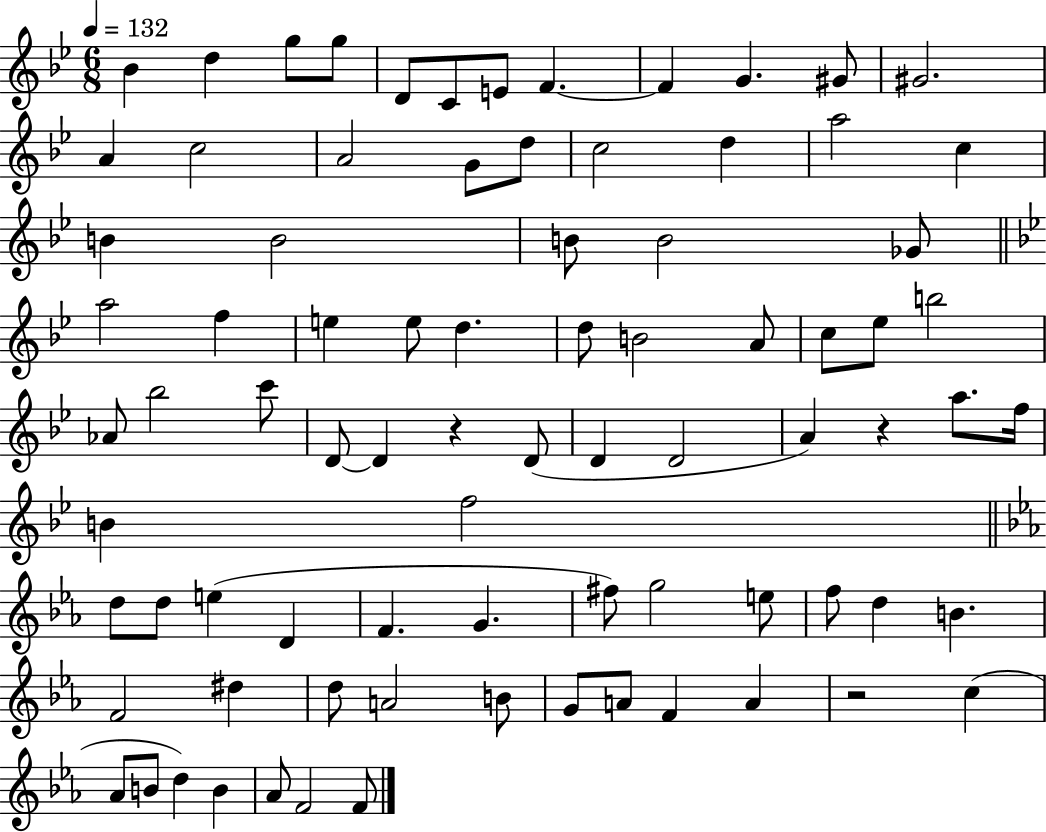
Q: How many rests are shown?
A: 3